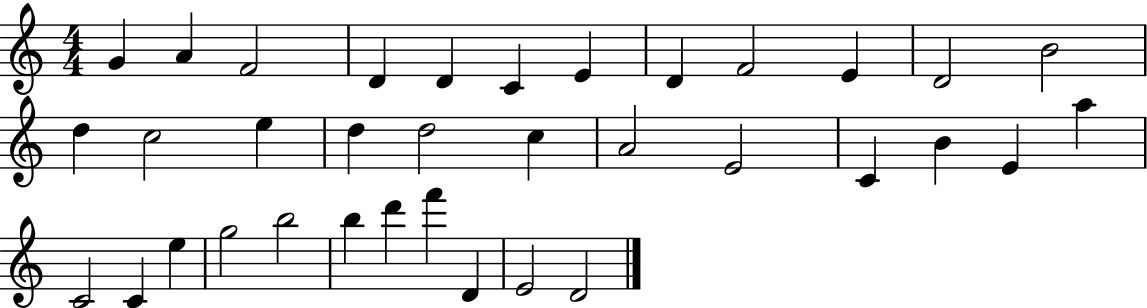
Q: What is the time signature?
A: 4/4